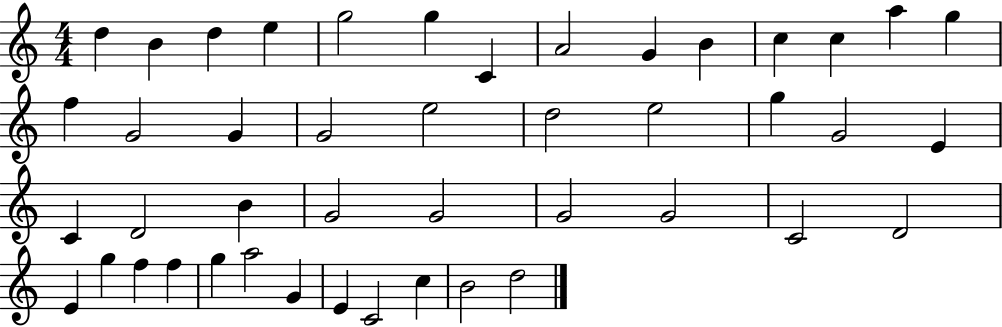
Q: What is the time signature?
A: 4/4